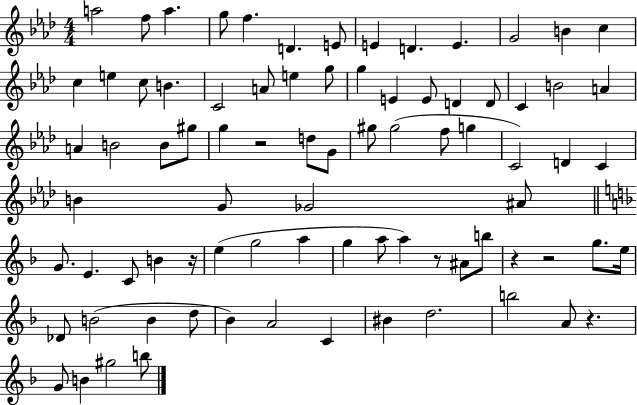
X:1
T:
M:4/4
L:1/8
K:Ab
=a4 f =a3 | g f3 =D3 =E | =E2 =D3 =E3 | G4 =B2 c2 |
c2 =e2 c =B3 | C4 =A =e2 g | g2 =E2 =E =D2 =D | C2 =B4 =A2 |
=A2 =B4 =B ^g | g2 z4 =d G | ^g (^g4 f =g2 | C4) =D2 C2 |
=B2 G _G4 ^A ||
K:Dm
G3/2 E3 C =B2 z/2 | (e2 g4 a2 | g2 a a2) z ^A =b | z2 z4 g3/2 e/2 |
_D (=B4 =B2 =d | B2) A4 C2 | ^B2 d6 | =b4 A z3 |
G =B2 ^g4 =b |]